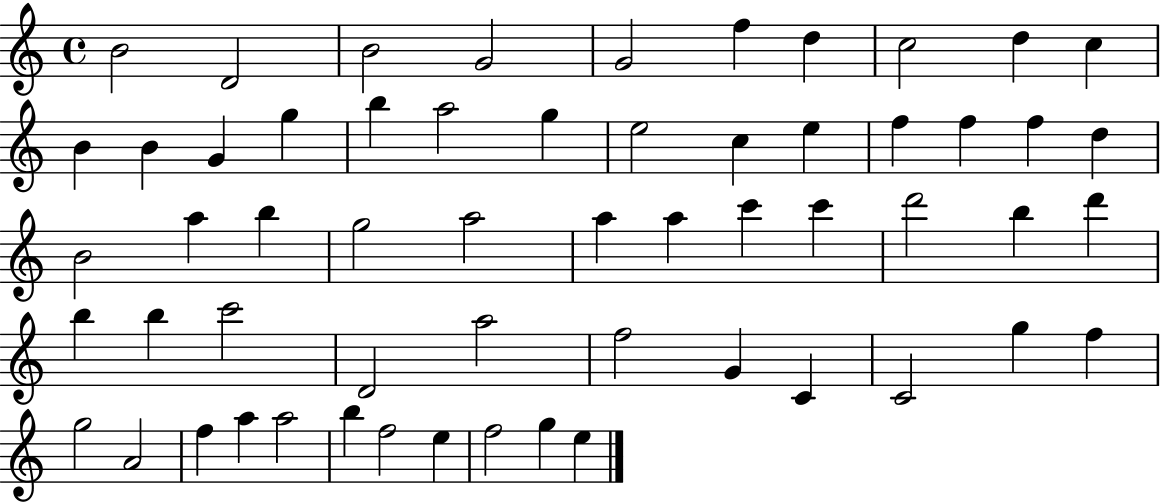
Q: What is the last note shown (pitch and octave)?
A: E5